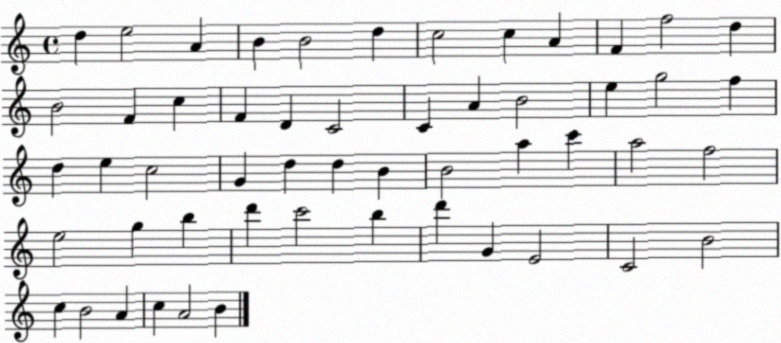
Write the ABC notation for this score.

X:1
T:
M:C
L:1/8
K:C
d2 e4 A2 | B2 B4 d2 | c4 c2 A2 | F2 f4 d2 |
B4 F2 c2 | F2 D2 C4 | C2 A2 B4 | e2 g4 f2 |
d2 e2 c4 | G2 d2 d2 B2 | B4 a2 c'2 | a4 f4 |
e4 g2 b2 | d'2 c'4 b2 | d'2 G2 E4 | C4 B4 |
c2 B4 A2 | c2 A4 B2 |]